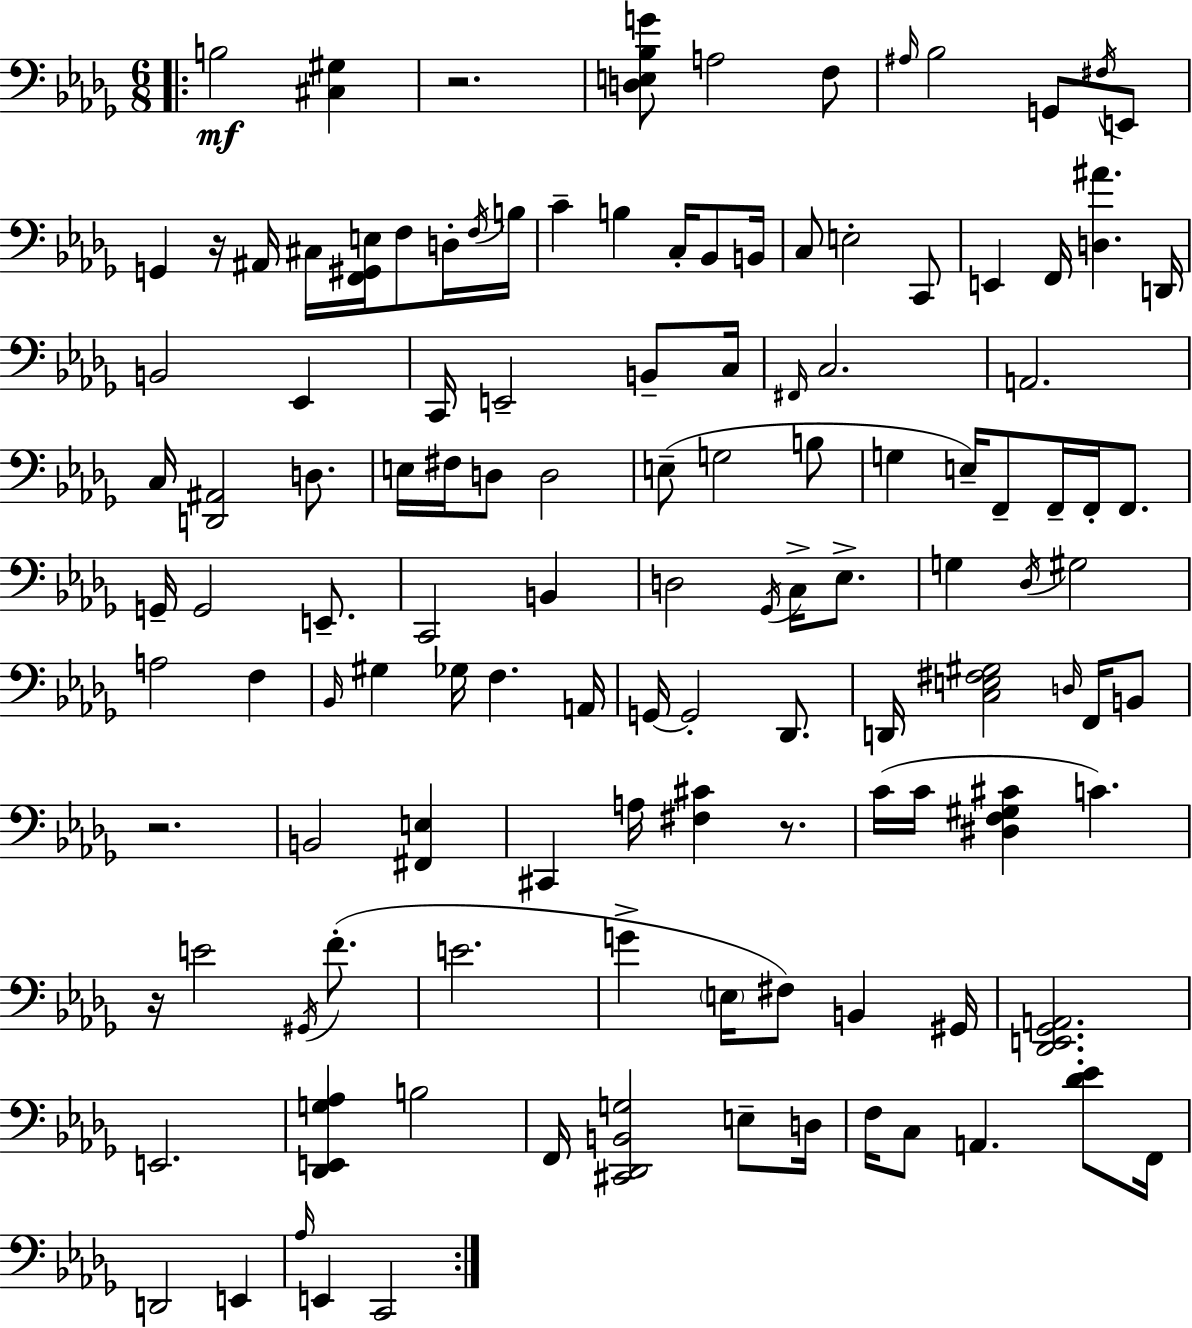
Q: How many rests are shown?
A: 5